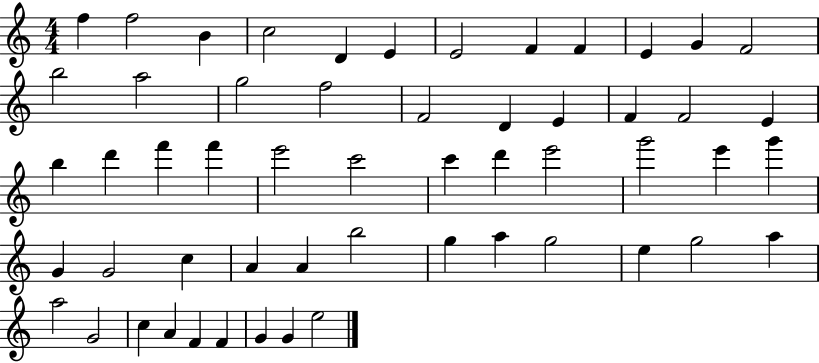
{
  \clef treble
  \numericTimeSignature
  \time 4/4
  \key c \major
  f''4 f''2 b'4 | c''2 d'4 e'4 | e'2 f'4 f'4 | e'4 g'4 f'2 | \break b''2 a''2 | g''2 f''2 | f'2 d'4 e'4 | f'4 f'2 e'4 | \break b''4 d'''4 f'''4 f'''4 | e'''2 c'''2 | c'''4 d'''4 e'''2 | g'''2 e'''4 g'''4 | \break g'4 g'2 c''4 | a'4 a'4 b''2 | g''4 a''4 g''2 | e''4 g''2 a''4 | \break a''2 g'2 | c''4 a'4 f'4 f'4 | g'4 g'4 e''2 | \bar "|."
}